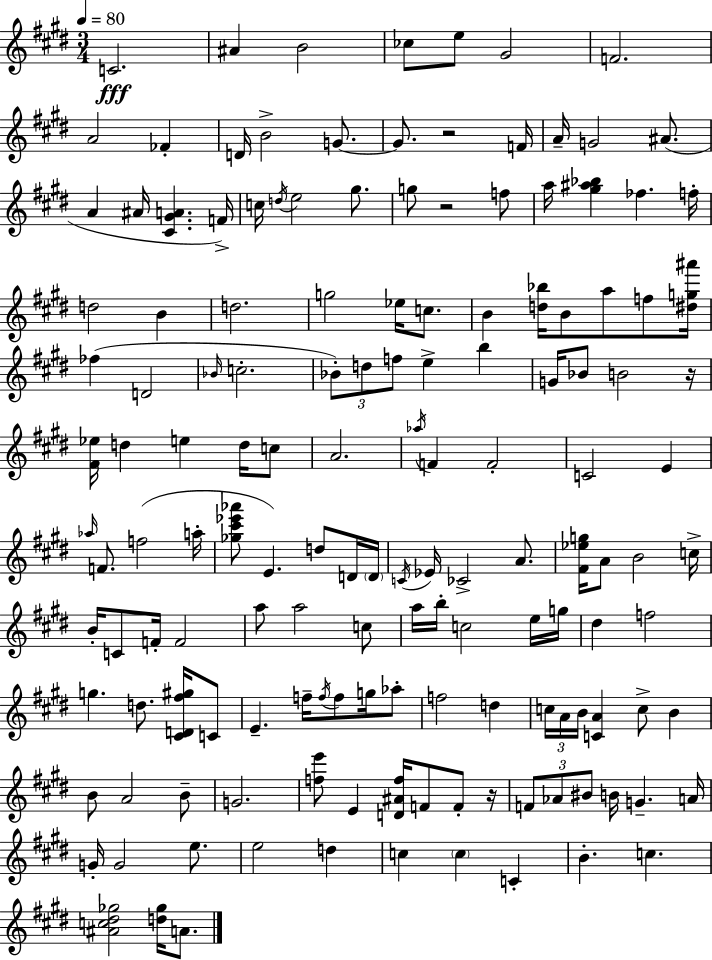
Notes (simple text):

C4/h. A#4/q B4/h Cb5/e E5/e G#4/h F4/h. A4/h Fb4/q D4/s B4/h G4/e. G4/e. R/h F4/s A4/s G4/h A#4/e. A4/q A#4/s [C#4,G#4,A4]/q. F4/s C5/s {D5/s} E5/h G#5/e. G5/e R/h F5/e A5/s [G#5,A#5,Bb5]/q Fb5/q. F5/s D5/h B4/q D5/h. G5/h Eb5/s C5/e. B4/q [D5,Bb5]/s B4/e A5/e F5/e [D#5,G5,A#6]/s Fb5/q D4/h {Bb4/s} C5/h. 3(Bb4/e D5/e F5/e) E5/q B5/q G4/s Bb4/e B4/h R/s [F#4,Eb5]/s D5/q E5/q D5/s C5/e A4/h. {Ab5/s} F4/q F4/h C4/h E4/q {Ab5/s} F4/e. F5/h A5/s [Gb5,C#6,Eb6,Ab6]/e E4/q. D5/e D4/s D4/s {C4/s} Eb4/s Cb4/h A4/e. [F#4,Eb5,G5]/s A4/e B4/h C5/s B4/s C4/e F4/s F4/h A5/e A5/h C5/e A5/s B5/s C5/h E5/s G5/s D#5/q F5/h G5/q. D5/e. [C#4,D4,F#5,G#5]/s C4/e E4/q. F5/s {F5/s} F5/e G5/s Ab5/e F5/h D5/q 3(C5/s A4/s B4/s) [C4,A4]/q C5/e B4/q B4/e A4/h B4/e G4/h. [F5,E6]/e E4/q [D4,A#4,F5]/s F4/e F4/e R/s 3(F4/e Ab4/e B#4/e) B4/s G4/q. A4/s G4/s G4/h E5/e. E5/h D5/q C5/q C5/q C4/q B4/q. C5/q. [A#4,C5,D#5,Gb5]/h [D5,Gb5]/s A4/e.